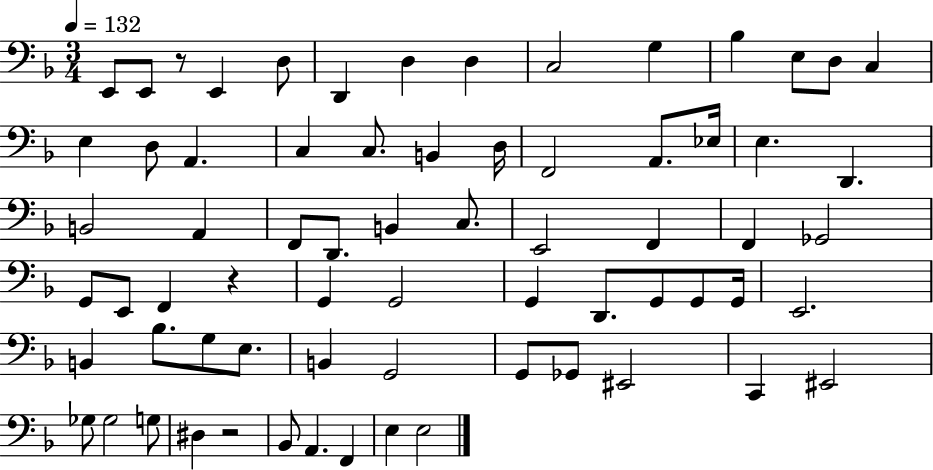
{
  \clef bass
  \numericTimeSignature
  \time 3/4
  \key f \major
  \tempo 4 = 132
  e,8 e,8 r8 e,4 d8 | d,4 d4 d4 | c2 g4 | bes4 e8 d8 c4 | \break e4 d8 a,4. | c4 c8. b,4 d16 | f,2 a,8. ees16 | e4. d,4. | \break b,2 a,4 | f,8 d,8. b,4 c8. | e,2 f,4 | f,4 ges,2 | \break g,8 e,8 f,4 r4 | g,4 g,2 | g,4 d,8. g,8 g,8 g,16 | e,2. | \break b,4 bes8. g8 e8. | b,4 g,2 | g,8 ges,8 eis,2 | c,4 eis,2 | \break ges8 ges2 g8 | dis4 r2 | bes,8 a,4. f,4 | e4 e2 | \break \bar "|."
}